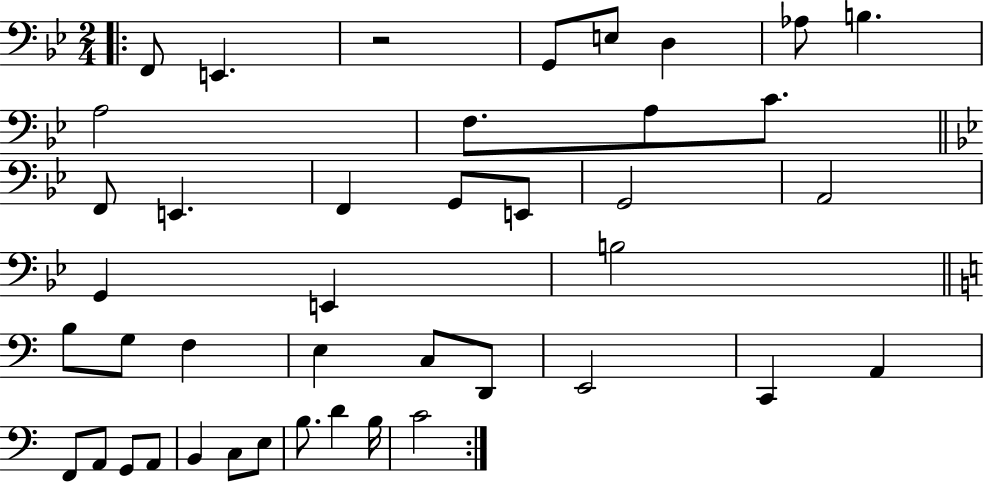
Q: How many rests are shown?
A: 1